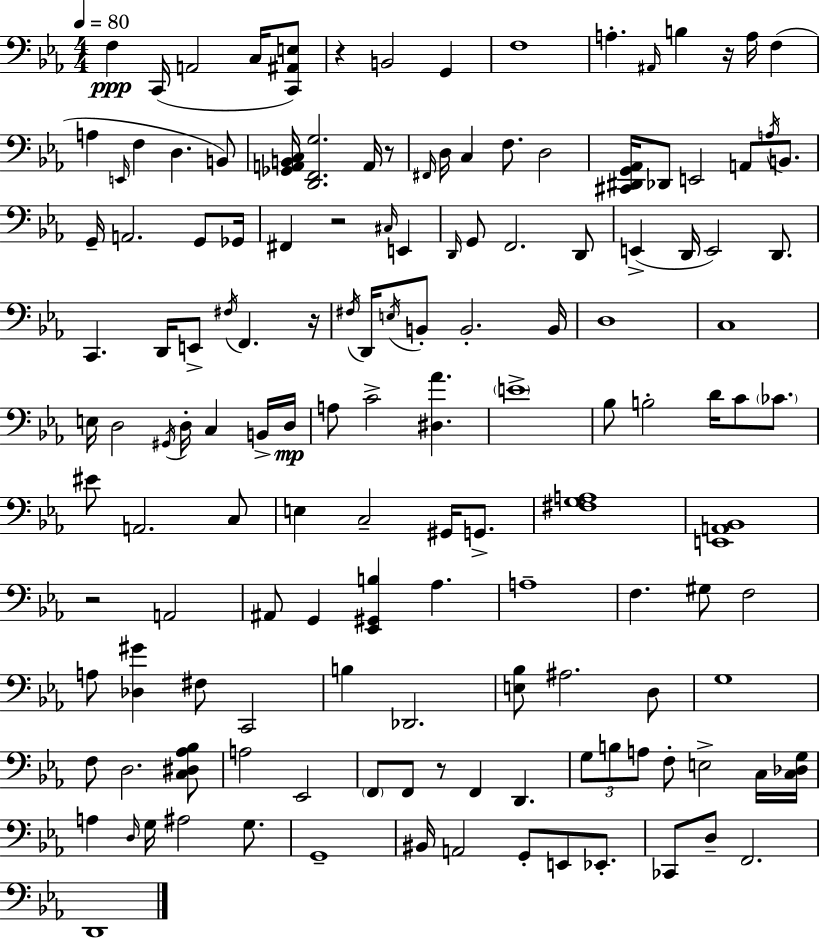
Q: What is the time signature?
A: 4/4